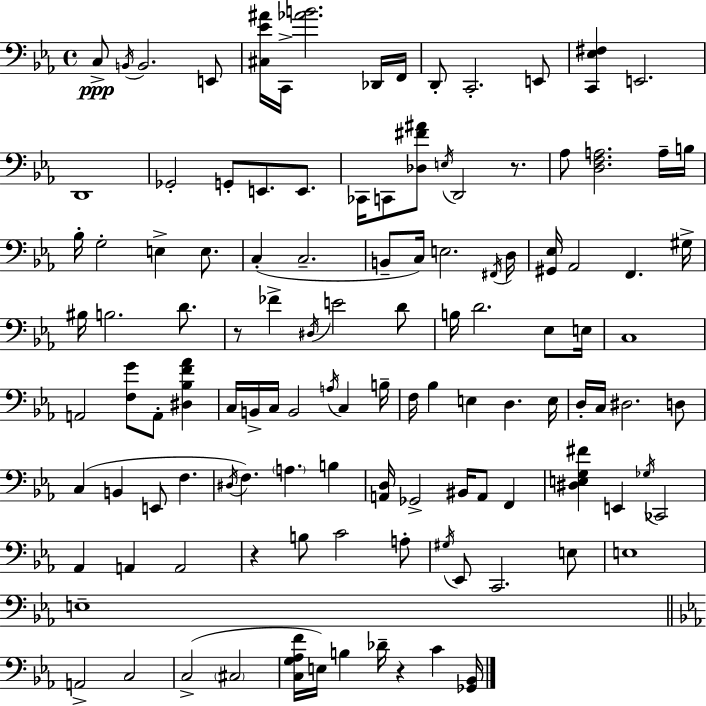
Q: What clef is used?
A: bass